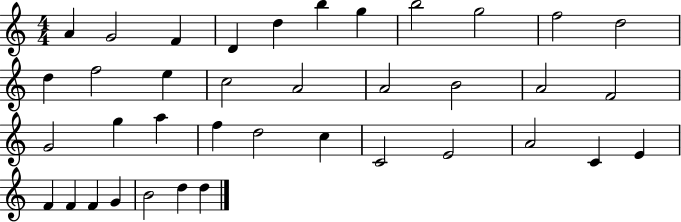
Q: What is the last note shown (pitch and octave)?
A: D5